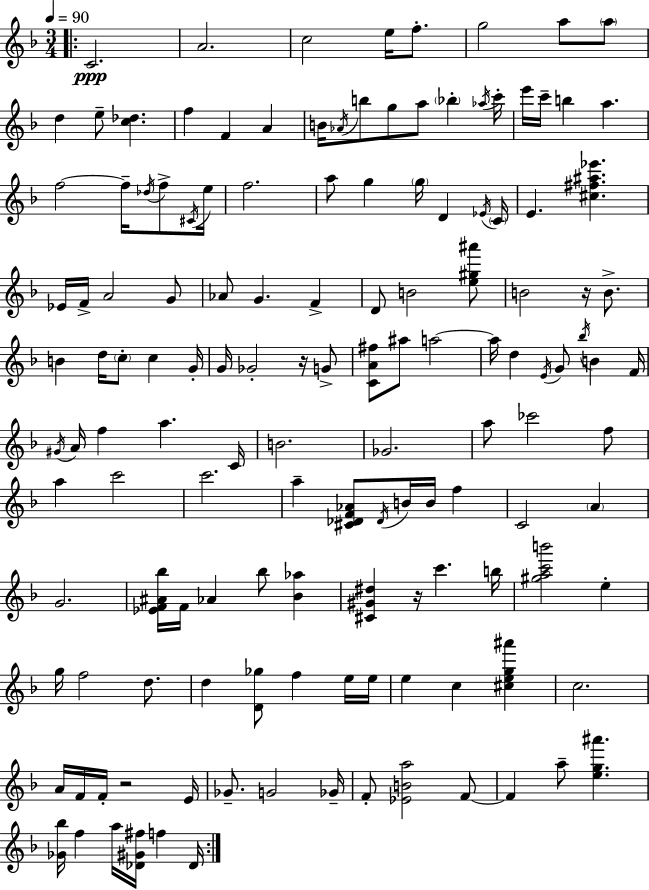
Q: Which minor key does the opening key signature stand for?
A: D minor